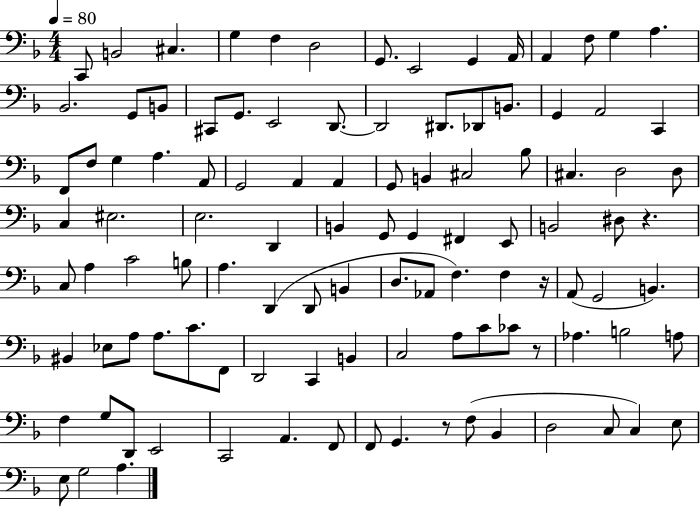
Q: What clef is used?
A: bass